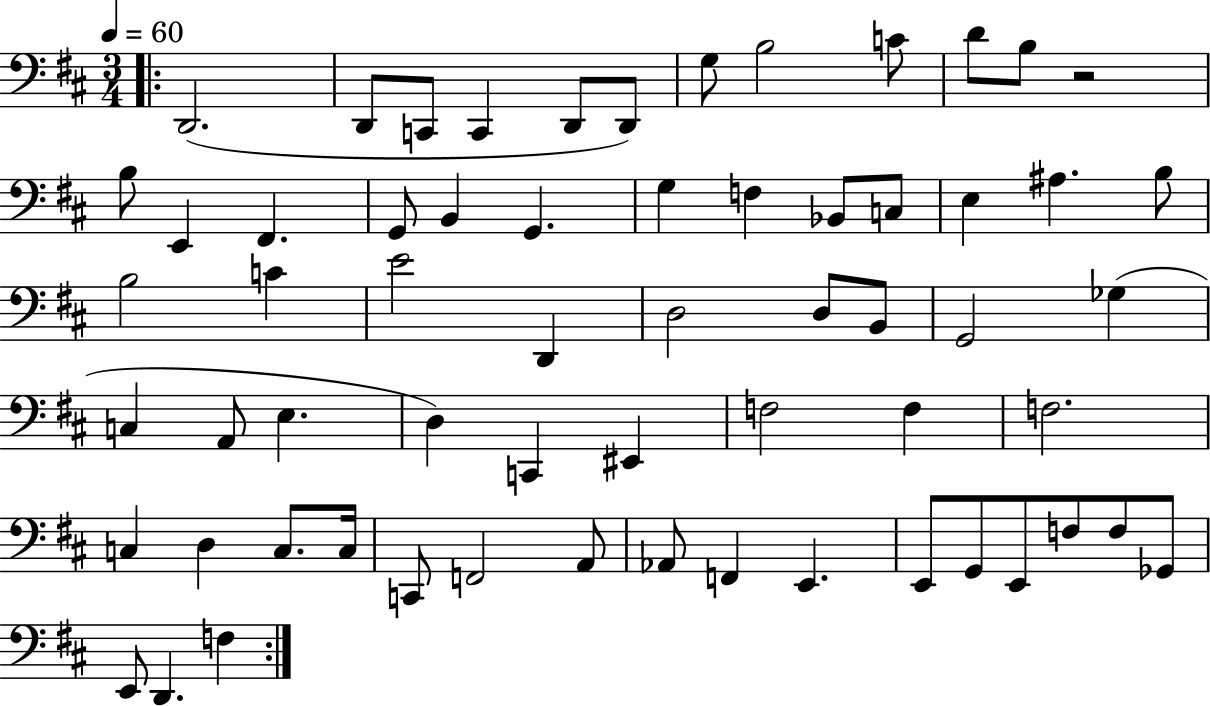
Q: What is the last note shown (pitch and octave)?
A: F3